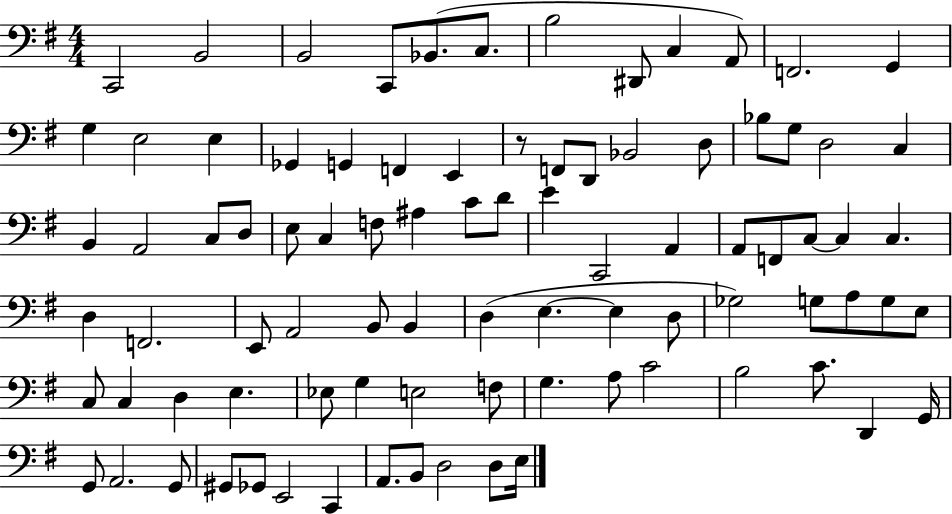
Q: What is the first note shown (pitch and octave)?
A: C2